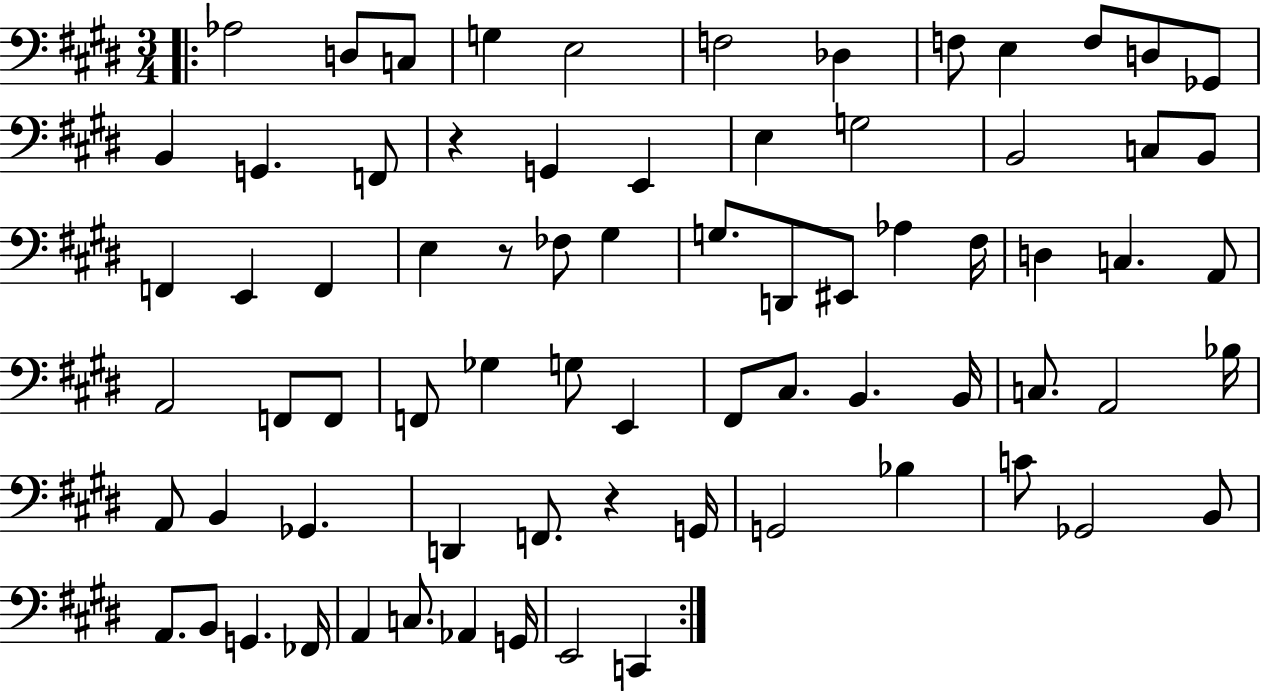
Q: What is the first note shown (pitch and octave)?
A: Ab3